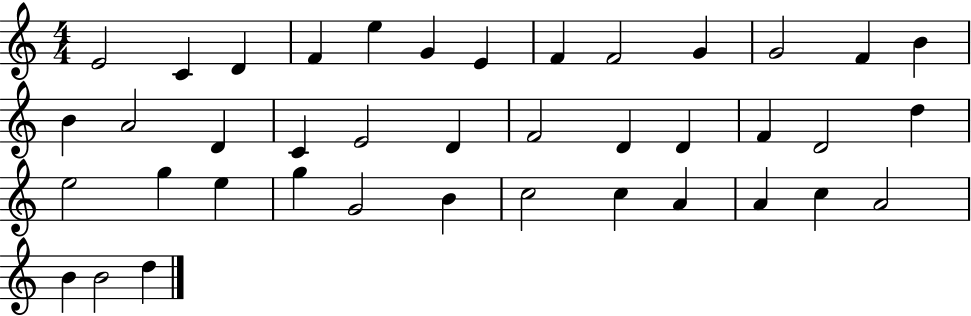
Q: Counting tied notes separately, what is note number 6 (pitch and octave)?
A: G4